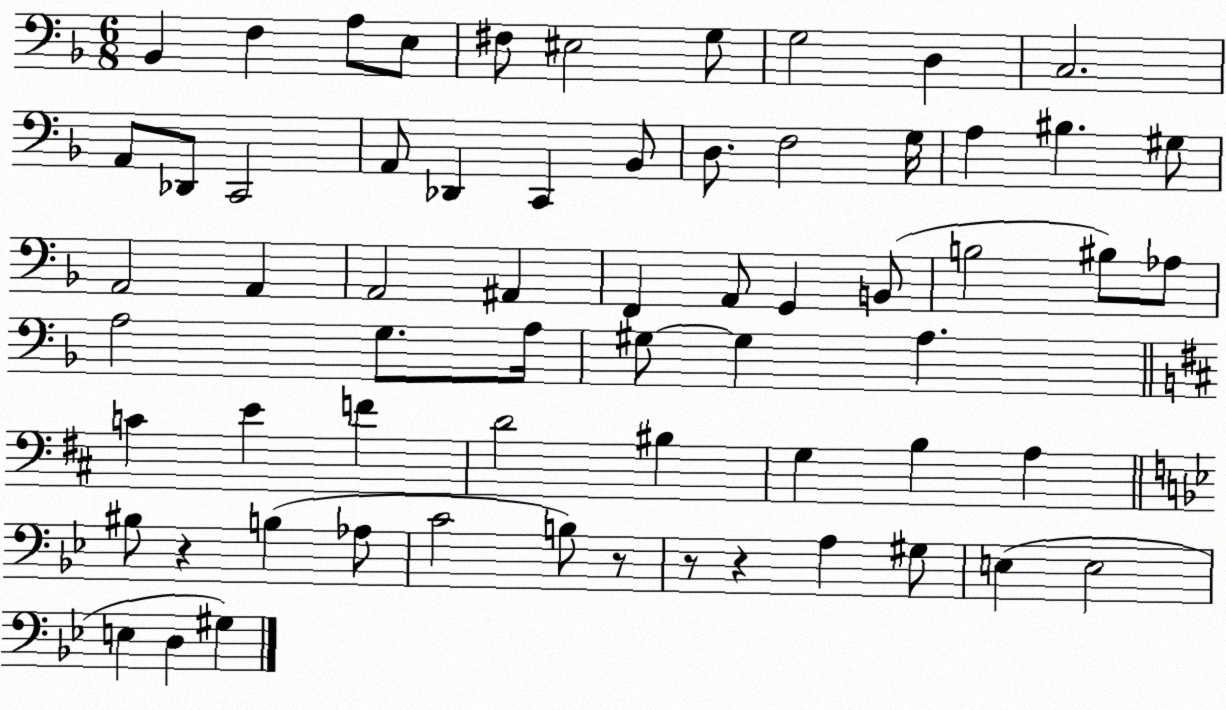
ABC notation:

X:1
T:
M:6/8
L:1/8
K:F clef=bass
B,,2 F,2 A, E, | ^F, ^E,4 G, | G,4 D,2 | C,6 |
A,, _D,, C,,4 | A,, _D,,2 C,,2 B,, | D,3/2 F,4 G,/2 | A,2 ^B,3 ^G, |
A,,4 A,,2 | A,,4 ^A,,2 | F,,2 A,, G,,2 (=B,, | =B,4 ^B,) _A, |
A,4 G,3/2 A,/2 | ^G,- ^G,2 A,3 ||
K:D clef=bass
=C2 E2 =F2 | D4 ^B,2 | G,2 B,2 A,2 ||
K:Bb clef=bass
^B, z2 (=B,2 _A, | C4 =B,) z | z z2 A,2 ^G, | (=E,2 =E,4 |
=E,2 D,2 ^G,2) |]